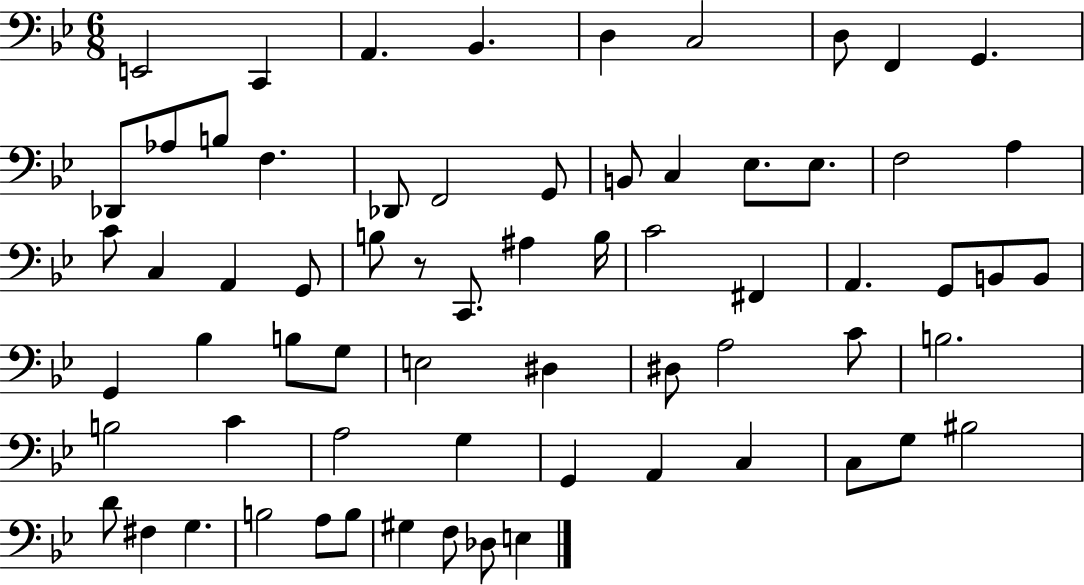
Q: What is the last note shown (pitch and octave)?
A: E3